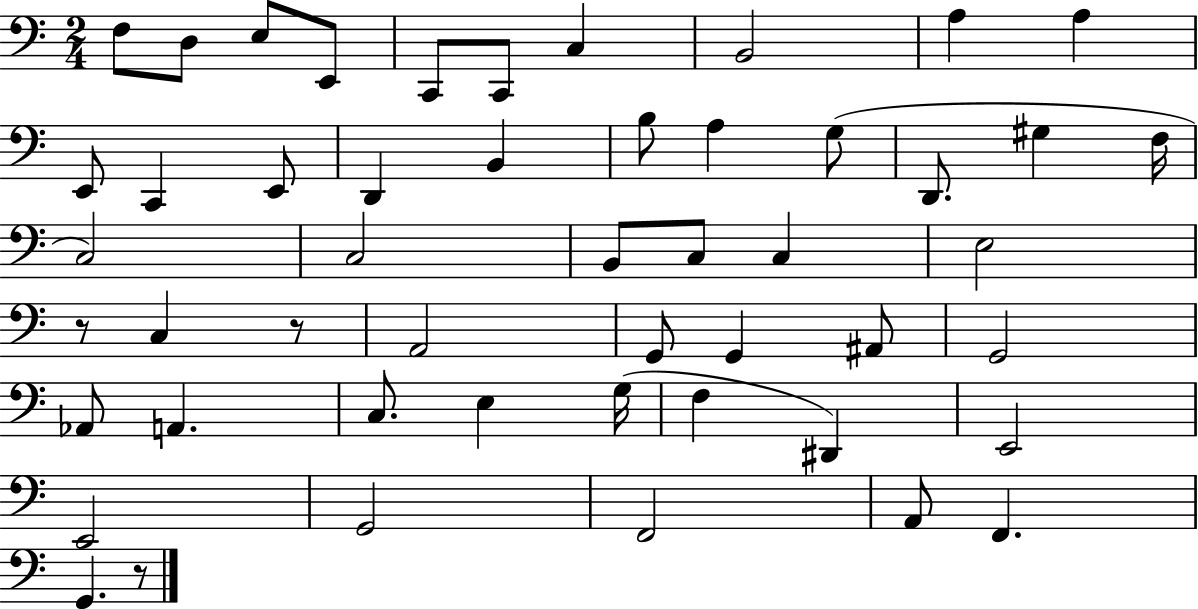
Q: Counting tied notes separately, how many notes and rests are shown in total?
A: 50